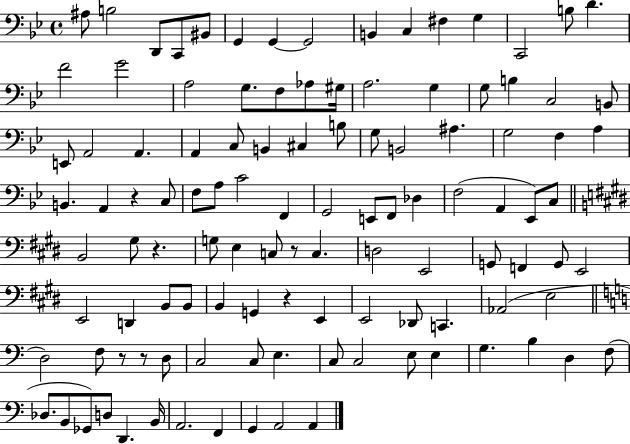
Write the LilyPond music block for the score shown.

{
  \clef bass
  \time 4/4
  \defaultTimeSignature
  \key bes \major
  ais8 b2 d,8 c,8 bis,8 | g,4 g,4~ g,2 | b,4 c4 fis4 g4 | c,2 b8 d'4. | \break f'2 g'2 | a2 g8. f8 aes8 gis16 | a2. g4 | g8 b4 c2 b,8 | \break e,8 a,2 a,4. | a,4 c8 b,4 cis4 b8 | g8 b,2 ais4. | g2 f4 a4 | \break b,4. a,4 r4 c8 | f8 a8 c'2 f,4 | g,2 e,8 f,8 des4 | f2( a,4 ees,8) c8 | \break \bar "||" \break \key e \major b,2 gis8 r4. | g8 e4 c8 r8 c4. | d2 e,2 | g,8 f,4 g,8 e,2 | \break e,2 d,4 b,8 b,8 | b,4 g,4 r4 e,4 | e,2 des,8 c,4. | aes,2( e2 | \break \bar "||" \break \key c \major d2) f8 r8 r8 d8 | c2 c8 e4. | c8 c2 e8 e4 | g4. b4 d4 f8( | \break des8. b,8 ges,8) d8 d,4. b,16 | a,2. f,4 | g,4 a,2 a,4 | \bar "|."
}